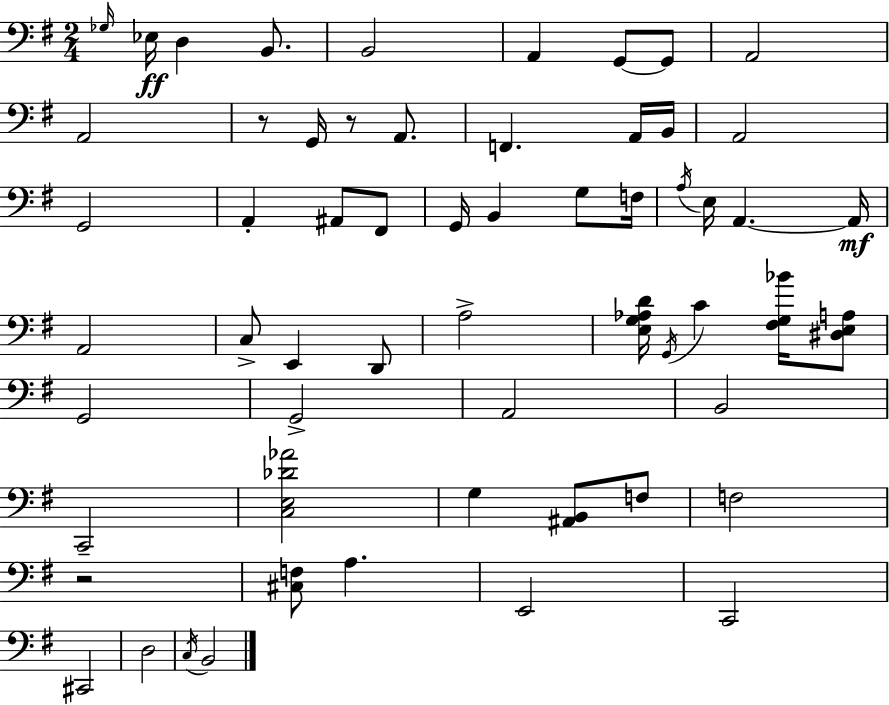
X:1
T:
M:2/4
L:1/8
K:Em clef=bass
{_G,/2} !ff!_E,/2 D,2 B,,3/2 | B,,4 | A,,2 G,,- G,, | A,,4 |
A,,4 | z G,,/2 z A,,3/2 | =F,,3 A,,/2 B,,/2 | A,,4 |
G,,4 | .A,,2 ^A,, F,, | G,,/2 B,,2 G, =F,/2 | {/A,/2} E,/2 A,,3- !mf!A,,/2 |
A,,4 | !accent!C, E,,2 D,, | !accent!A,4 | [E,G,_A,D]/2 {/G,,/2} C2 [F,G,_B]/2 [^D,E,=A,] |
G,,4 | !accent!G,,4 | A,,4 | B,,4 |
!tenuto!C,,4 | [C,E,_D_A]4 | G,2 [^A,,B,,] =F, | =F,4 |
z4 | [^C,=F,] A,3 | E,,4 | C,,4 |
^C,,4 | D,4 | {/C,/2} B,,4 |]